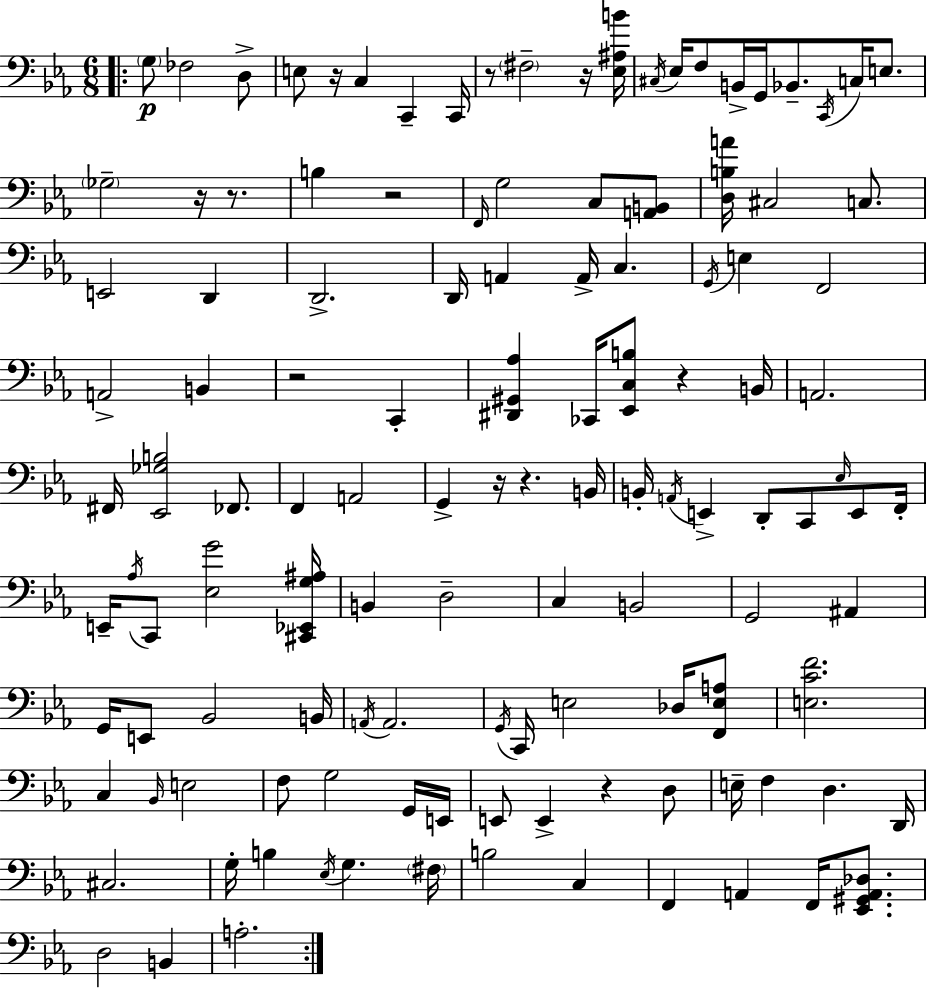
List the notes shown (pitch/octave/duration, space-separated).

G3/e Fb3/h D3/e E3/e R/s C3/q C2/q C2/s R/e F#3/h R/s [Eb3,A#3,B4]/s {C#3/s} Eb3/s F3/e B2/s G2/s Bb2/e. {C2/s} C3/s E3/e. Gb3/h R/s R/e. B3/q R/h {F2/s} G3/h C3/e [A2,B2]/e [D3,B3,A4]/s C#3/h C3/e. E2/h D2/q D2/h. D2/s A2/q A2/s C3/q. {G2/s} E3/q F2/h A2/h B2/q R/h C2/q [D#2,G#2,Ab3]/q Cb2/s [Eb2,C3,B3]/e R/q B2/s A2/h. F#2/s [Eb2,Gb3,B3]/h Fb2/e. F2/q A2/h G2/q R/s R/q. B2/s B2/s {A2/s} E2/q D2/e C2/e {Eb3/s} E2/e F2/s E2/s {Ab3/s} C2/e [Eb3,G4]/h [C#2,Eb2,G3,A#3]/s B2/q D3/h C3/q B2/h G2/h A#2/q G2/s E2/e Bb2/h B2/s {A2/s} A2/h. {G2/s} C2/s E3/h Db3/s [F2,E3,A3]/e [E3,C4,F4]/h. C3/q {Bb2/s} E3/h F3/e G3/h G2/s E2/s E2/e E2/q R/q D3/e E3/s F3/q D3/q. D2/s C#3/h. G3/s B3/q {Eb3/s} G3/q. F#3/s B3/h C3/q F2/q A2/q F2/s [Eb2,G#2,A2,Db3]/e. D3/h B2/q A3/h.